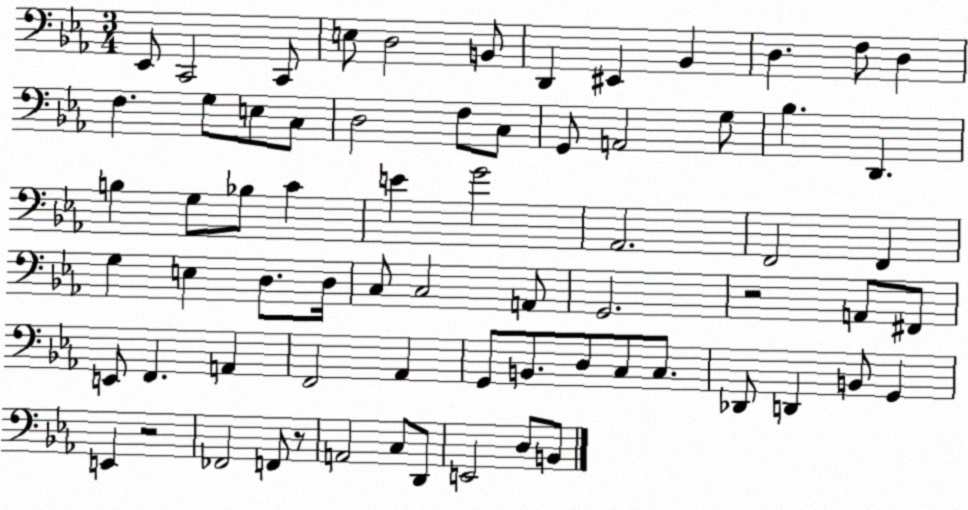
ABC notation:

X:1
T:
M:3/4
L:1/8
K:Eb clef=bass
E,, C,,4 C,, | =E, D,4 =B,, | D,,2 ^E,,2 B,,2 | D,3 F, D,2 |
F,3 G, =E, C, | D,4 F, C, | G,, =A,,4 G, | B,3 D,,3 |
=B,2 G, _B, C2 | =E2 G4 | A,,6 | F,,4 F,,2 |
G,2 =E,2 D,3/2 D,/2 | C, C,4 =A,, | G,,6 | z4 =A,, ^F,, |
=E,, F,,3 =A,,2 | F,,4 A,,2 | G,, =B,,3/2 D, C, C,3/2 | _D,, =D,,2 =B,, G,,2 |
=E,,2 z4 | _F,,4 =F,, z | =A,,4 C, D,, | =E,,4 D, =B,, |]